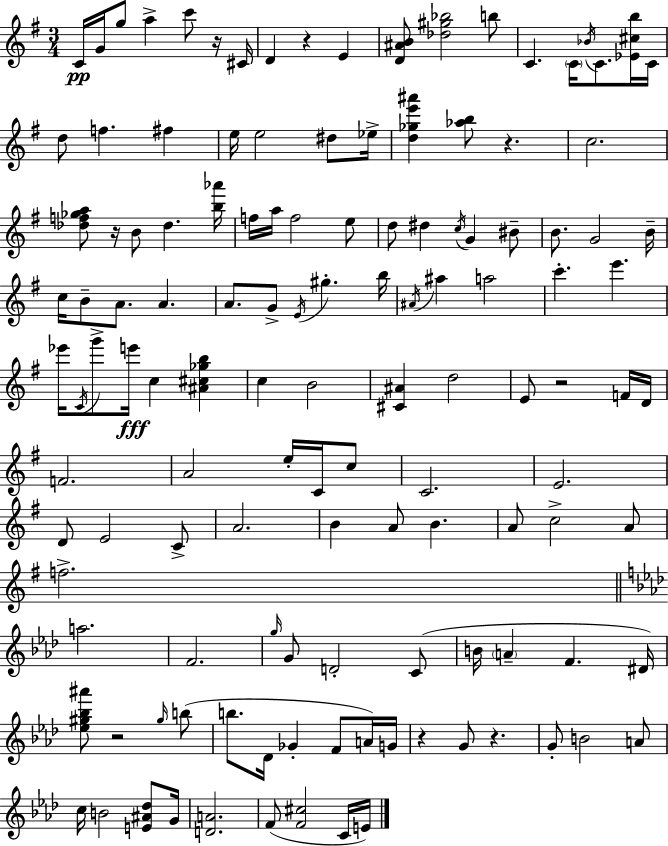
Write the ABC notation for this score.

X:1
T:
M:3/4
L:1/8
K:Em
!pp!C/2 G/2 g !accent!a2 c' z/2 ^C/2 | D2 z2 E2 | [D^AB] [_d^g_b]4 =b | C3 C/2 {/_B/2} C3/2 [_E^c=b]/2 =C/2 |
d =f3 ^f2 | e/2 e4 ^d !accent!_e/2 | [d_ge'^a']2 [_ab] z3 | c6 |
[_d=f_ga] z/2 B _d3 [b_a']/2 | =f/2 a/2 =f4 e | d ^d2 {/c/2} G2 !tenuto!^B | B3/2 G4 !tenuto!B/2 |
c/2 !tenuto!B A3/2 A3 | A3/2 !accent!G {/E/2} .^g3 b/2 | {/^A/2} ^a2 =a4 | .c'3 e'3 |
_e'/2 {/C/2} !accent!g' !fff!=e'/2 c2 [^A^c_gb]2 | c2 B4 | [^C^A]2 d4 | E z4 =F/2 D/2 |
=F6 | A4 .e/2 C/2 c | C6 | E6 |
D E4 !accent!C | A6 | B2 A B3 | A !accent!c4 A |
!accent!=f6 ||
K:Fm
=a6 | F6 | {g/2} G .=D4 (C | =B/2 !tenuto!=A2 F3 ^D/2) |
[e^gb^a'] z4 {^g/2} (=b | =b3/2 D/2 ._G2 F =A/2) =G/2 | z2 G z3 | .G =B4 =A |
c/2 =B4 [=E^Ad] G/2 | [=D=A]6 | (F [F^c]4 =C/2 =E/2) |]